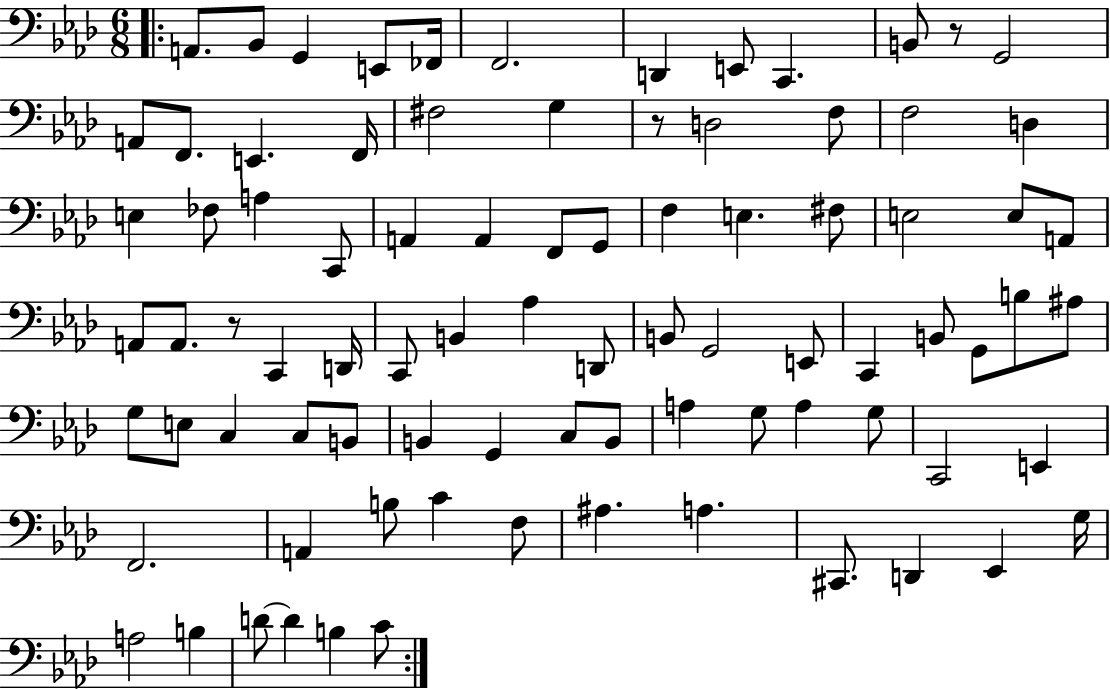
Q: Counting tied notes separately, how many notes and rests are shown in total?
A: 86